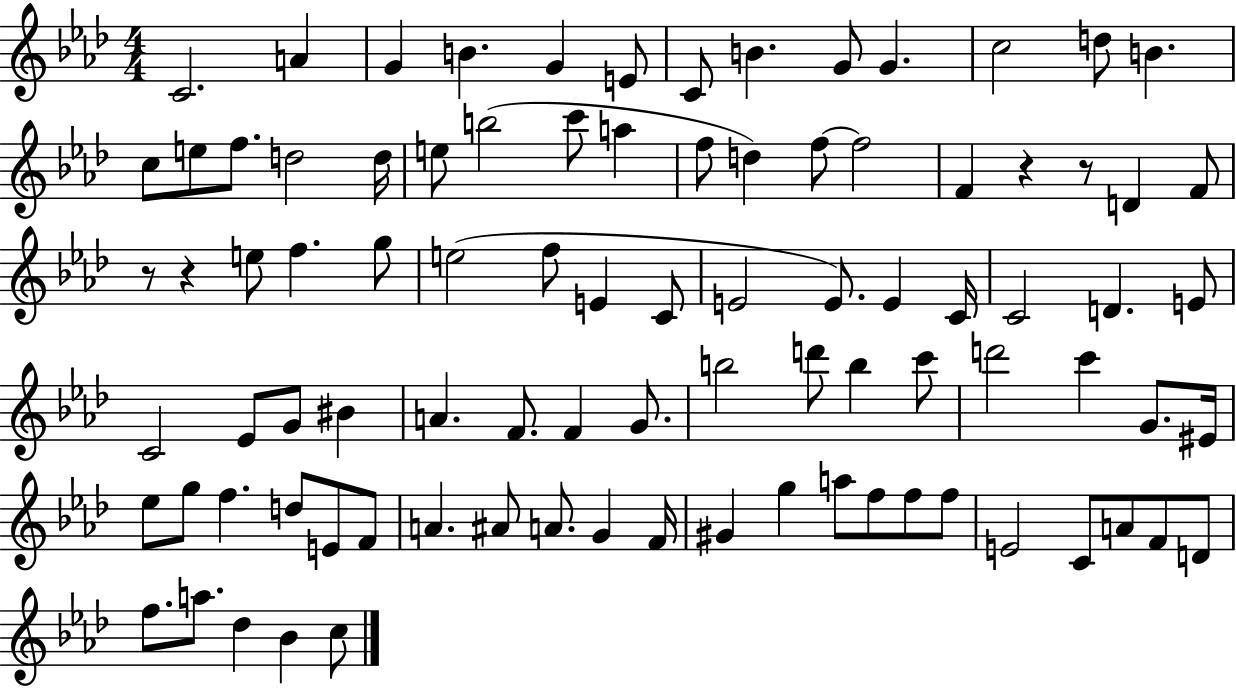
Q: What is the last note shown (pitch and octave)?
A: C5